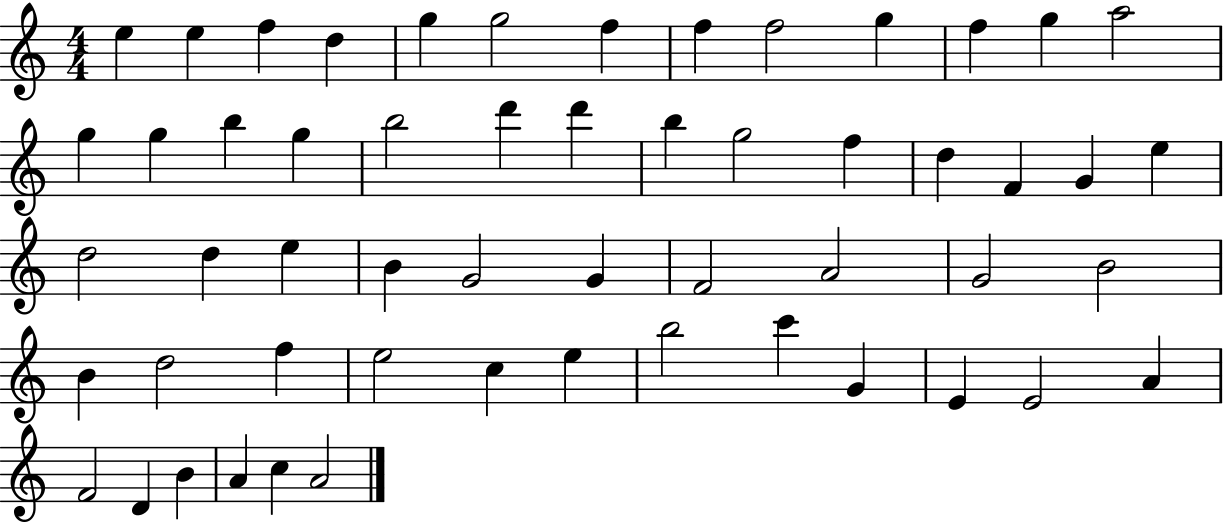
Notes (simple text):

E5/q E5/q F5/q D5/q G5/q G5/h F5/q F5/q F5/h G5/q F5/q G5/q A5/h G5/q G5/q B5/q G5/q B5/h D6/q D6/q B5/q G5/h F5/q D5/q F4/q G4/q E5/q D5/h D5/q E5/q B4/q G4/h G4/q F4/h A4/h G4/h B4/h B4/q D5/h F5/q E5/h C5/q E5/q B5/h C6/q G4/q E4/q E4/h A4/q F4/h D4/q B4/q A4/q C5/q A4/h